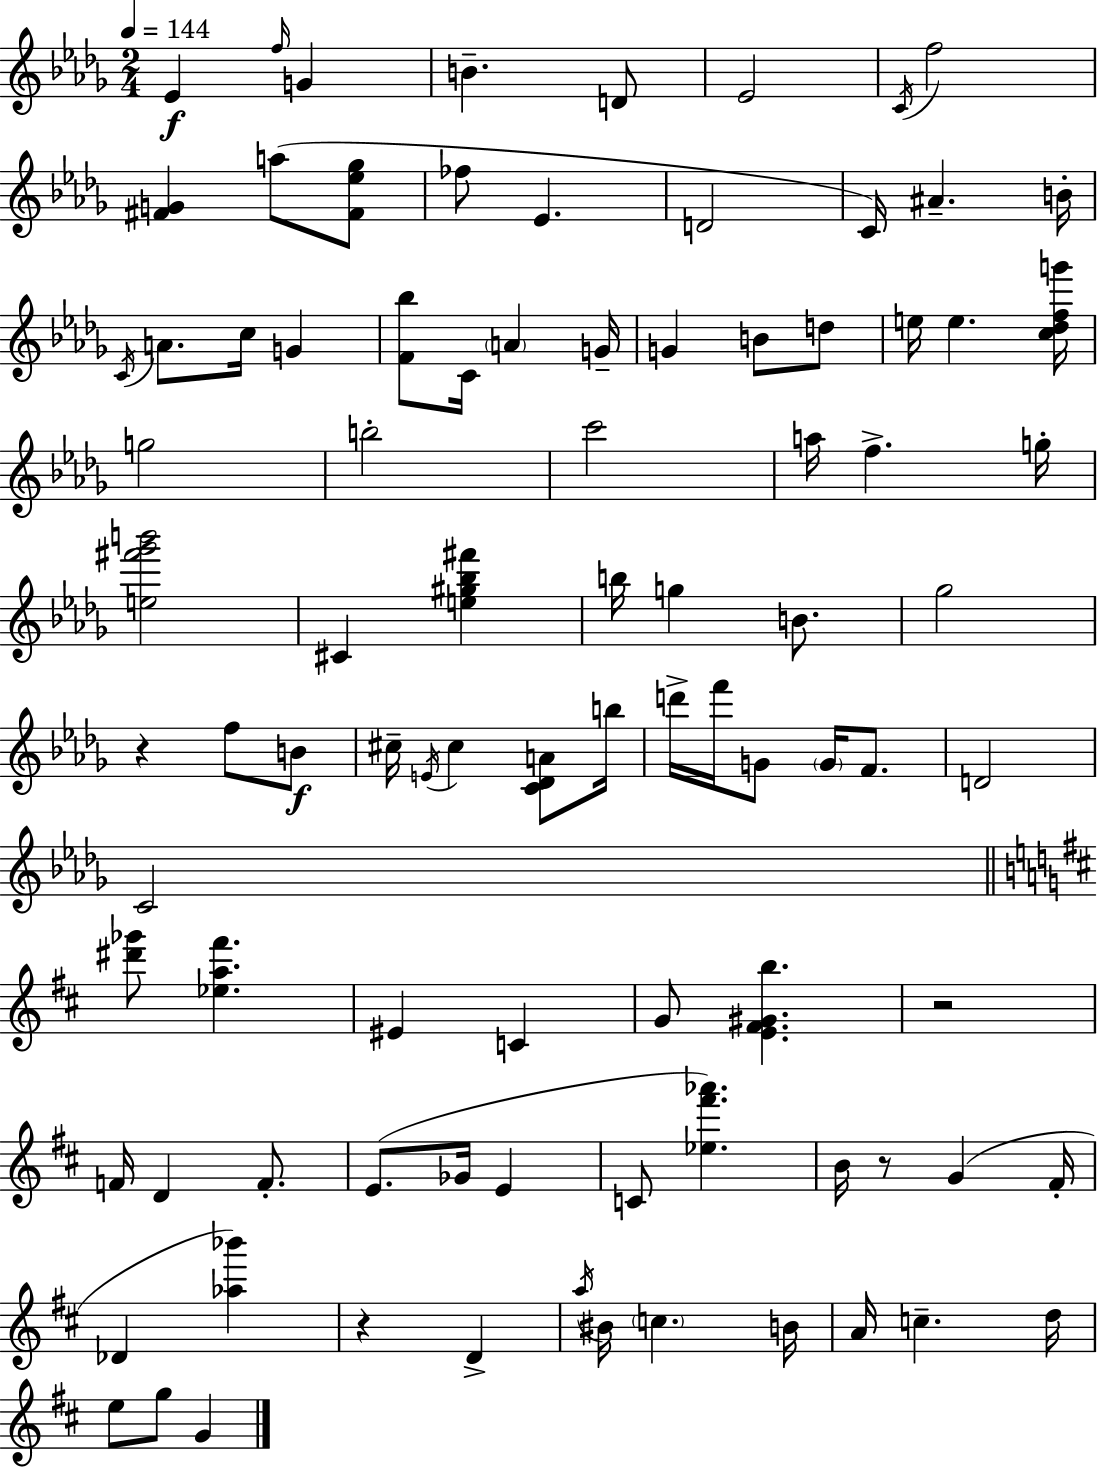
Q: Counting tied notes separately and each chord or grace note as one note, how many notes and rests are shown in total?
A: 92